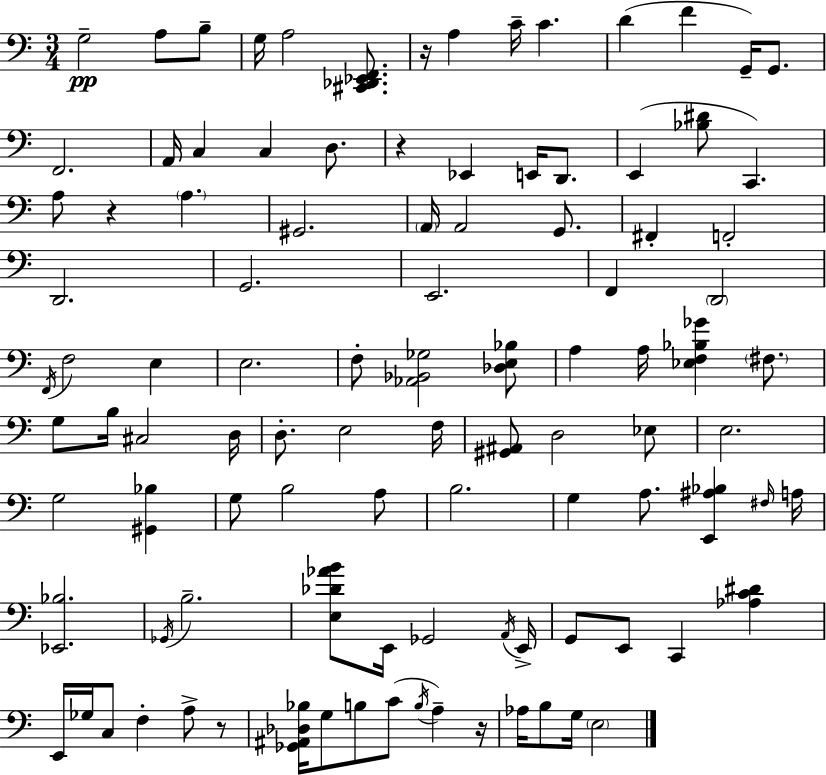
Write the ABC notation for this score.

X:1
T:
M:3/4
L:1/8
K:Am clef=bass
!pp!!tenuto!G,4 A, !tenuto!B, | G,/2 A,4 [^C,,_D,,_E,,F,,]3/2 | z/2 A,2 !tenuto!C/2 C3 | (D2 F2 !tenuto!G,,/2) G,,3/2 |
F,,6 | A,,/2 C,2 C,2 D,3/2 | z2 _E,,2 =E,,/2 D,,3/2 | (E,,2 [_B,^D] C,,3) |
A, z2 A,3 | ^G,,6 | A,,/2 A,,4 G,,3/2 | .^F,,2 .=F,,4 |
D,,6 | G,,6 | E,,6 | F,,2 D,,4 |
{/F,,/2} F,4 E,2 | E,6 | .F, [_A,,_B,,_G,]4 [_D,E,_B,] | A,2 A,/2 [_E,F,_B,_G]2 ^F,3/2 |
G, B,/2 ^C,4 D,/2 | .D,3/2 E,4 F,/2 | [^G,,^A,,] D,4 _E, | E,6 |
G,4 [^G,,_B,]2 | G, B,4 A, | B,6 | G,2 A,3/2 [E,,^A,_B,]2 {^F,/2} =A,/2 |
[_E,,_B,]6 | {/_G,,/2} !tenuto!B,6 | [E,_D_AB] E,,/2 _G,,4 {/=A,,/2} !accent!E,,/2 | G,, E,, C,,2 [_A,C^D]2 |
E,,/2 _G,/2 C, .F,2 !accent!A, z | [_G,,^A,,_D,_B,]/2 =G, =B, (C {/=B,/2} !tenuto!=A,2) z/2 | _A,/2 B, G,/2 E,4 |]